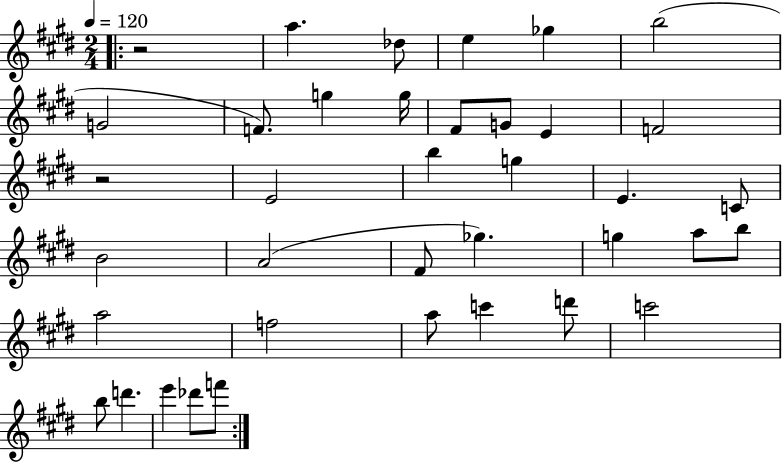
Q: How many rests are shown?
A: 2